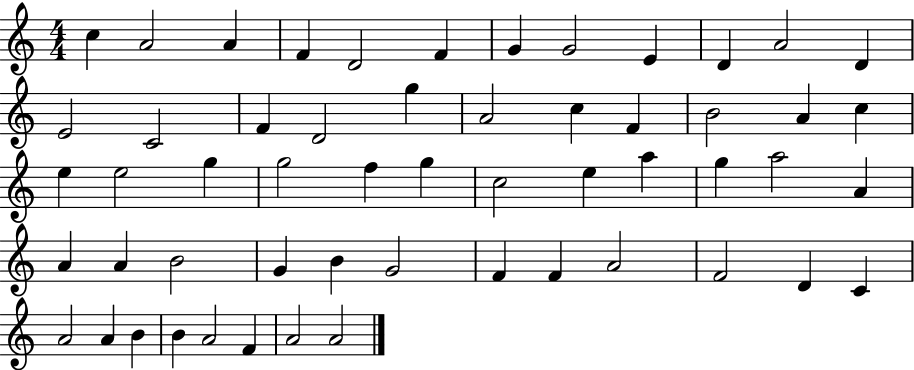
C5/q A4/h A4/q F4/q D4/h F4/q G4/q G4/h E4/q D4/q A4/h D4/q E4/h C4/h F4/q D4/h G5/q A4/h C5/q F4/q B4/h A4/q C5/q E5/q E5/h G5/q G5/h F5/q G5/q C5/h E5/q A5/q G5/q A5/h A4/q A4/q A4/q B4/h G4/q B4/q G4/h F4/q F4/q A4/h F4/h D4/q C4/q A4/h A4/q B4/q B4/q A4/h F4/q A4/h A4/h